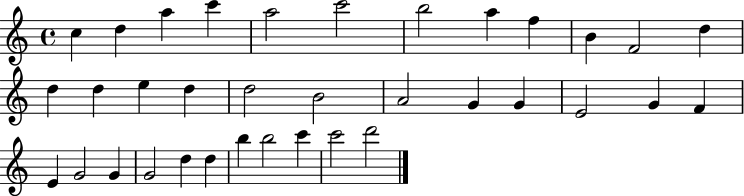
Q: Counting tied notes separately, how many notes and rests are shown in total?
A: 35